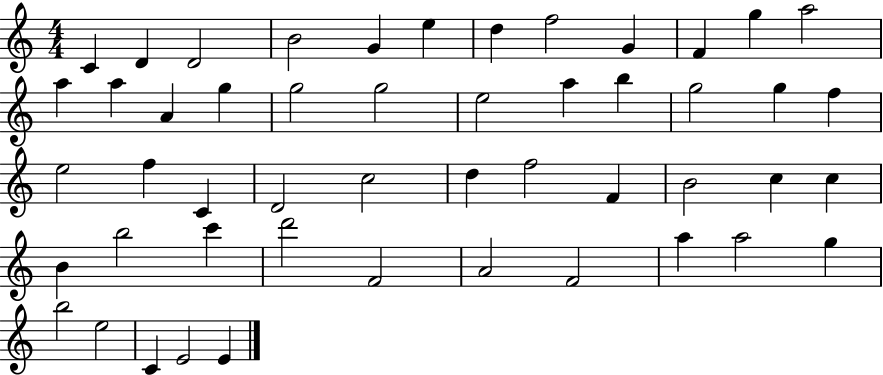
X:1
T:
M:4/4
L:1/8
K:C
C2 D2 D4 | B4 G2 e2 | d2 f4 G2 | F2 g2 a4 |
a2 a2 A2 g2 | g4 g4 | e4 a2 b2 | g4 g2 f2 |
e4 f2 C2 | D4 c4 | d2 f4 F2 | B4 c2 c2 |
B2 b4 c'2 | d'4 F4 | A4 F4 | a2 a4 g2 |
b4 e4 | C2 E4 E2 |]